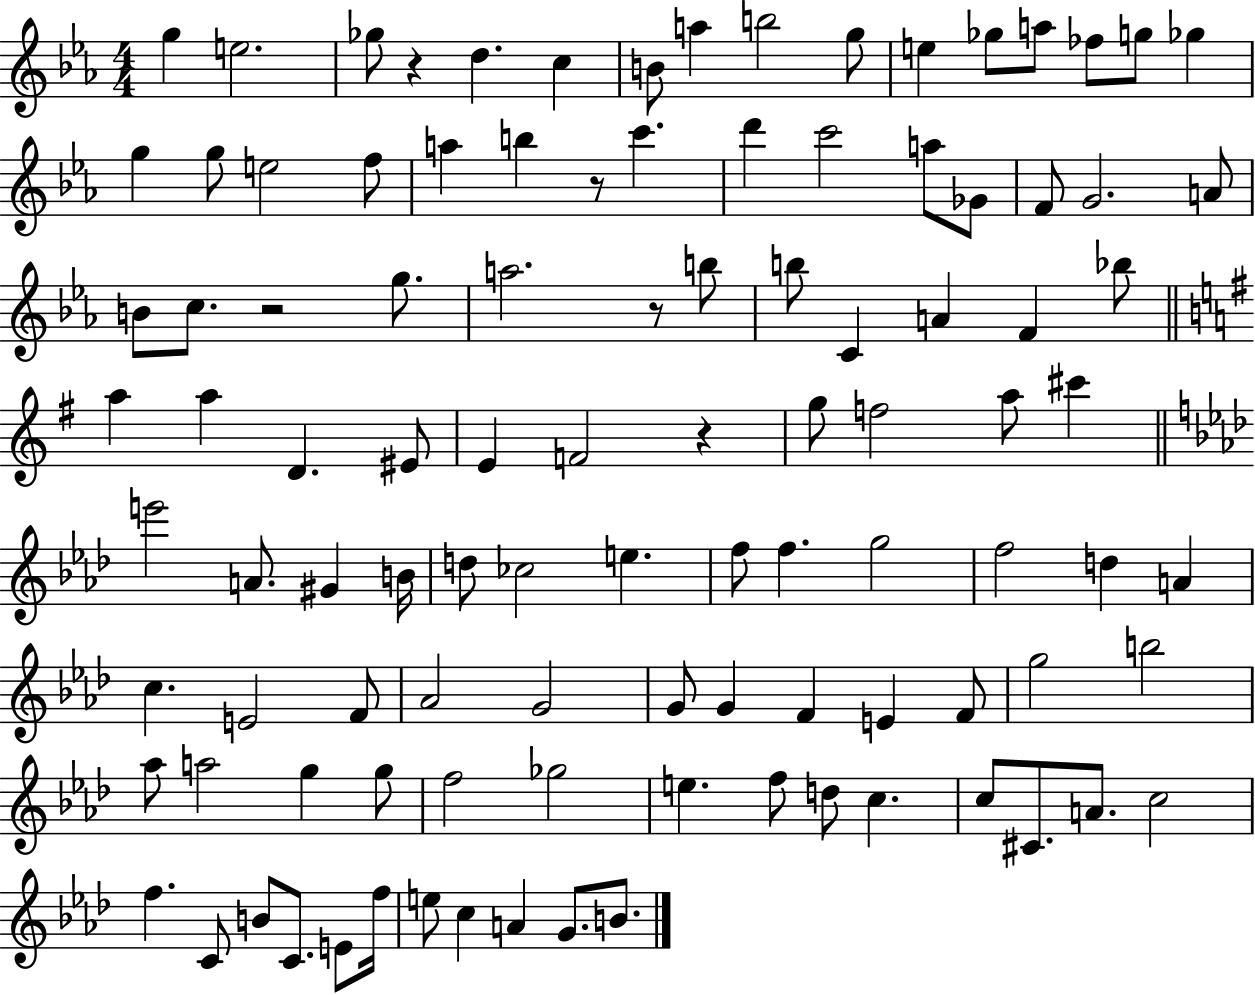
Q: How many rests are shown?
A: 5